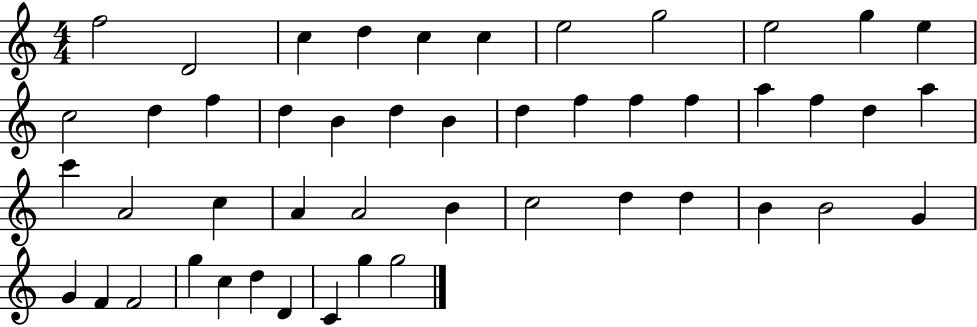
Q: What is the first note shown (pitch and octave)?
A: F5